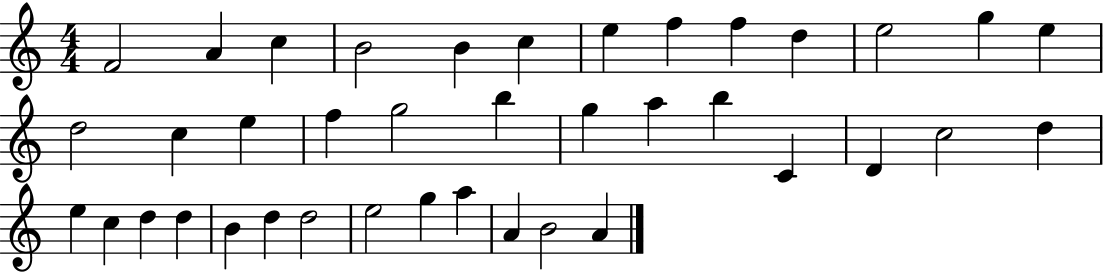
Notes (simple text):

F4/h A4/q C5/q B4/h B4/q C5/q E5/q F5/q F5/q D5/q E5/h G5/q E5/q D5/h C5/q E5/q F5/q G5/h B5/q G5/q A5/q B5/q C4/q D4/q C5/h D5/q E5/q C5/q D5/q D5/q B4/q D5/q D5/h E5/h G5/q A5/q A4/q B4/h A4/q